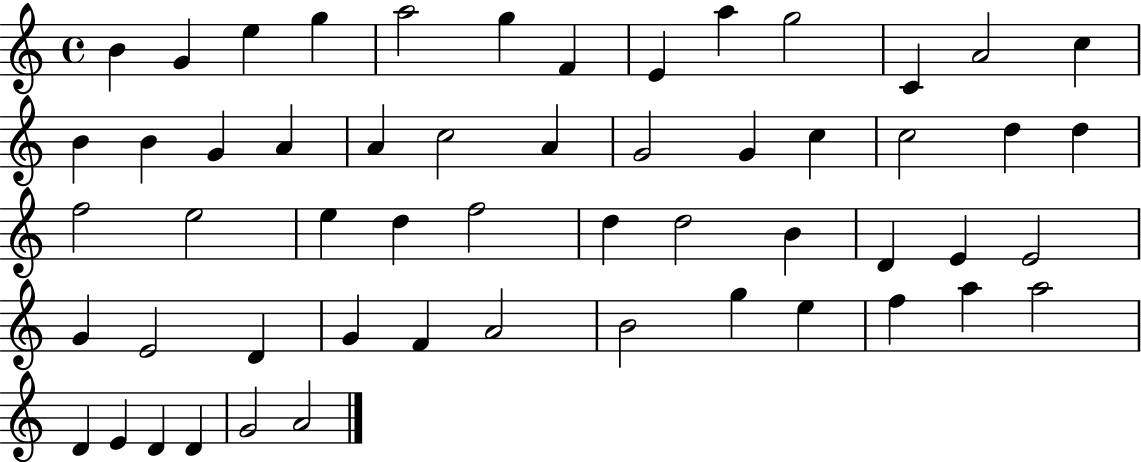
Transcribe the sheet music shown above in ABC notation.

X:1
T:
M:C
L:1/8
K:C
B2 G2 e2 g2 | a4 g2 F2 | E2 a2 g4 | C2 A4 c2 |
B2 B2 G2 A2 | A2 c4 A2 | G4 G2 c2 | c4 d2 d2 |
f4 e4 | e2 d2 f4 | d2 d4 B2 | D2 E2 E4 |
G2 E4 D2 | G2 F2 A4 | B4 g2 e2 | f2 a2 a4 |
D2 E2 D2 D2 | G4 A4 |]